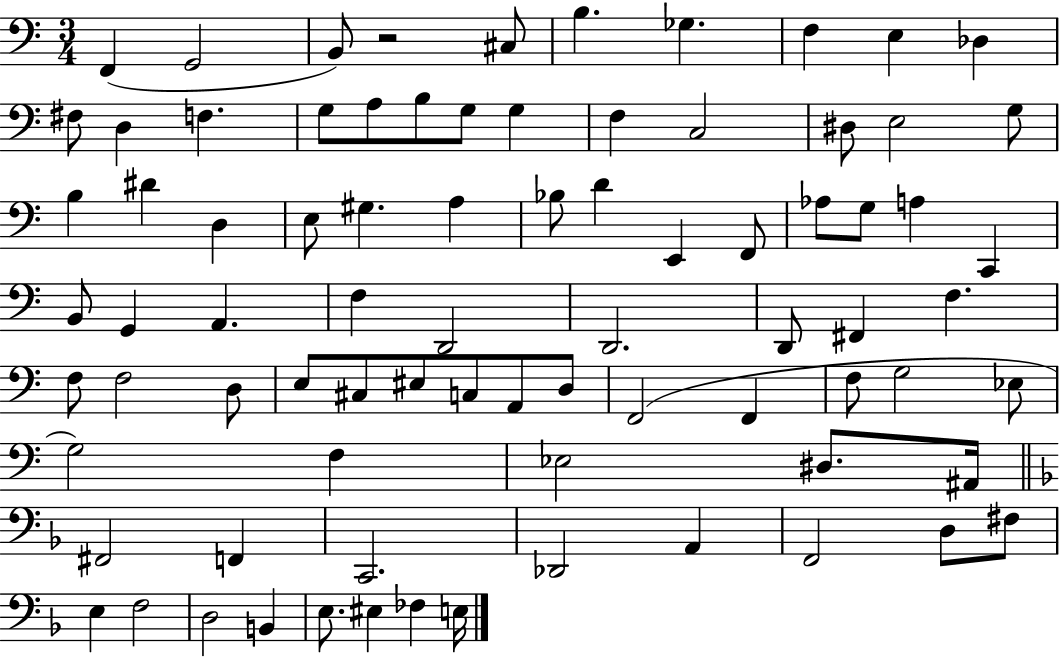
{
  \clef bass
  \numericTimeSignature
  \time 3/4
  \key c \major
  f,4( g,2 | b,8) r2 cis8 | b4. ges4. | f4 e4 des4 | \break fis8 d4 f4. | g8 a8 b8 g8 g4 | f4 c2 | dis8 e2 g8 | \break b4 dis'4 d4 | e8 gis4. a4 | bes8 d'4 e,4 f,8 | aes8 g8 a4 c,4 | \break b,8 g,4 a,4. | f4 d,2 | d,2. | d,8 fis,4 f4. | \break f8 f2 d8 | e8 cis8 eis8 c8 a,8 d8 | f,2( f,4 | f8 g2 ees8 | \break g2) f4 | ees2 dis8. ais,16 | \bar "||" \break \key f \major fis,2 f,4 | c,2. | des,2 a,4 | f,2 d8 fis8 | \break e4 f2 | d2 b,4 | e8. eis4 fes4 e16 | \bar "|."
}